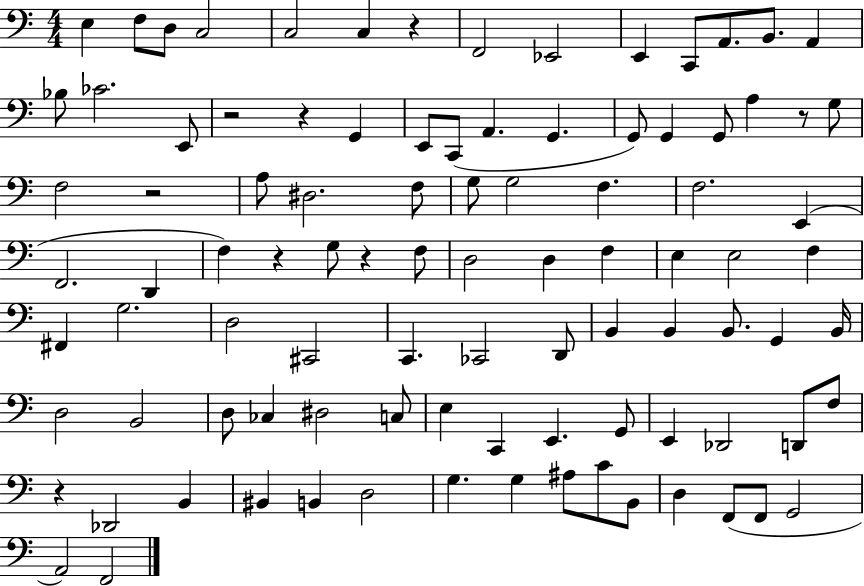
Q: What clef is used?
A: bass